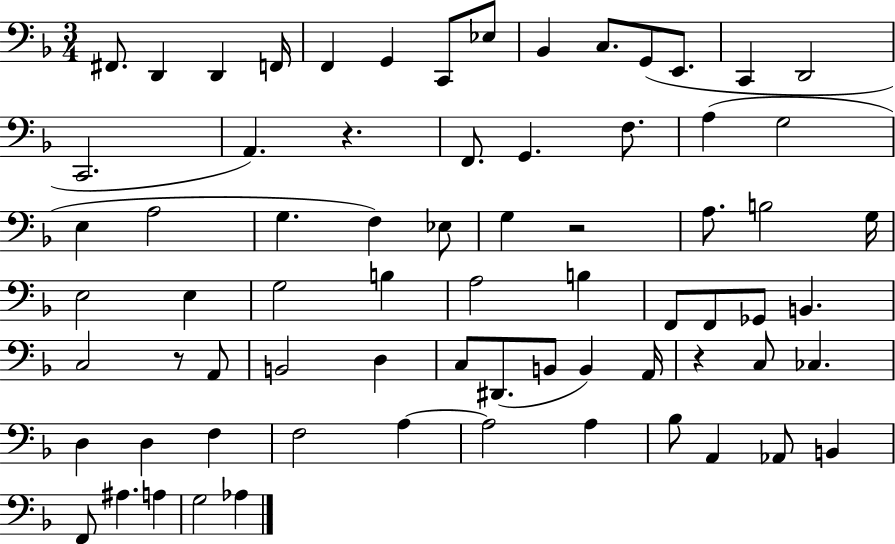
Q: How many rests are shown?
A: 4